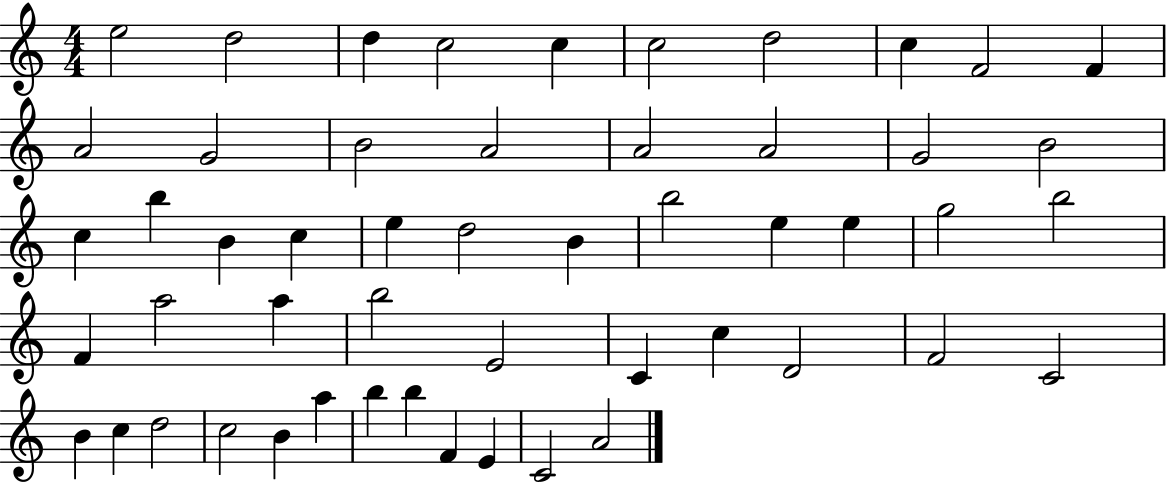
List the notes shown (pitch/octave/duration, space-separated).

E5/h D5/h D5/q C5/h C5/q C5/h D5/h C5/q F4/h F4/q A4/h G4/h B4/h A4/h A4/h A4/h G4/h B4/h C5/q B5/q B4/q C5/q E5/q D5/h B4/q B5/h E5/q E5/q G5/h B5/h F4/q A5/h A5/q B5/h E4/h C4/q C5/q D4/h F4/h C4/h B4/q C5/q D5/h C5/h B4/q A5/q B5/q B5/q F4/q E4/q C4/h A4/h